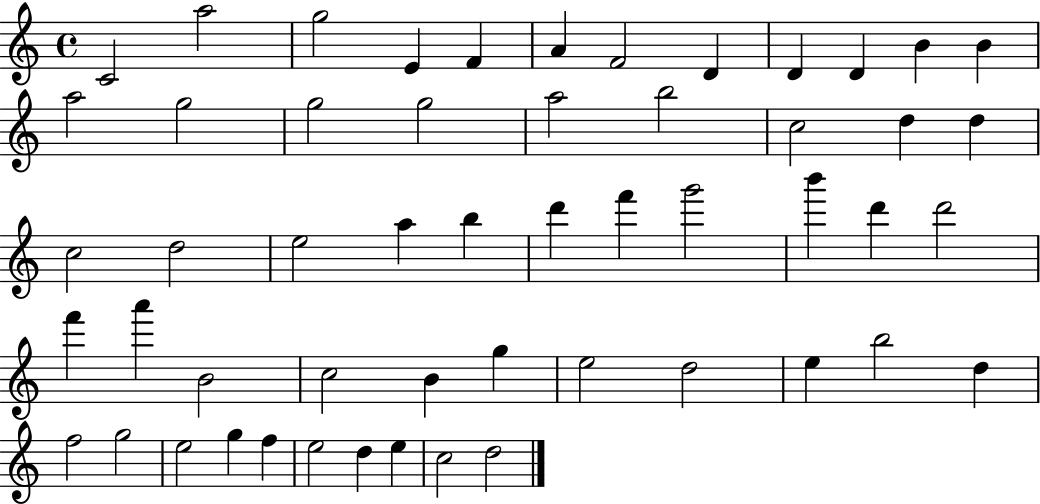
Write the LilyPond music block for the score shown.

{
  \clef treble
  \time 4/4
  \defaultTimeSignature
  \key c \major
  c'2 a''2 | g''2 e'4 f'4 | a'4 f'2 d'4 | d'4 d'4 b'4 b'4 | \break a''2 g''2 | g''2 g''2 | a''2 b''2 | c''2 d''4 d''4 | \break c''2 d''2 | e''2 a''4 b''4 | d'''4 f'''4 g'''2 | b'''4 d'''4 d'''2 | \break f'''4 a'''4 b'2 | c''2 b'4 g''4 | e''2 d''2 | e''4 b''2 d''4 | \break f''2 g''2 | e''2 g''4 f''4 | e''2 d''4 e''4 | c''2 d''2 | \break \bar "|."
}